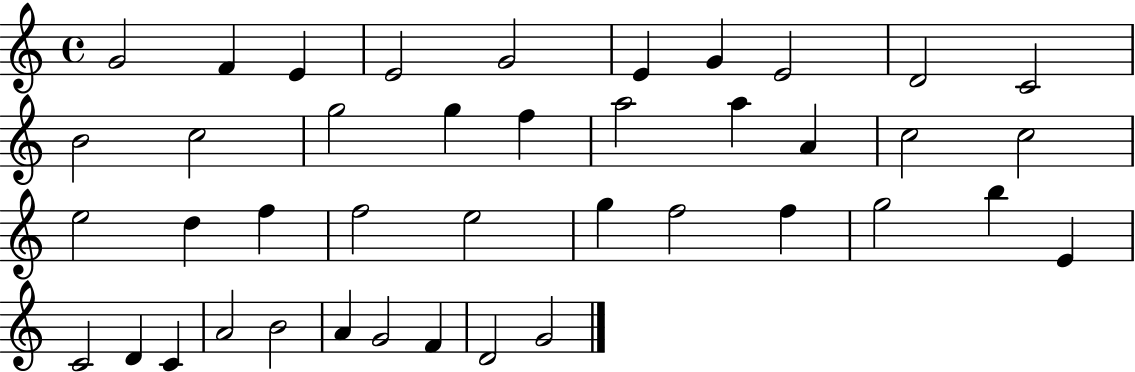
{
  \clef treble
  \time 4/4
  \defaultTimeSignature
  \key c \major
  g'2 f'4 e'4 | e'2 g'2 | e'4 g'4 e'2 | d'2 c'2 | \break b'2 c''2 | g''2 g''4 f''4 | a''2 a''4 a'4 | c''2 c''2 | \break e''2 d''4 f''4 | f''2 e''2 | g''4 f''2 f''4 | g''2 b''4 e'4 | \break c'2 d'4 c'4 | a'2 b'2 | a'4 g'2 f'4 | d'2 g'2 | \break \bar "|."
}